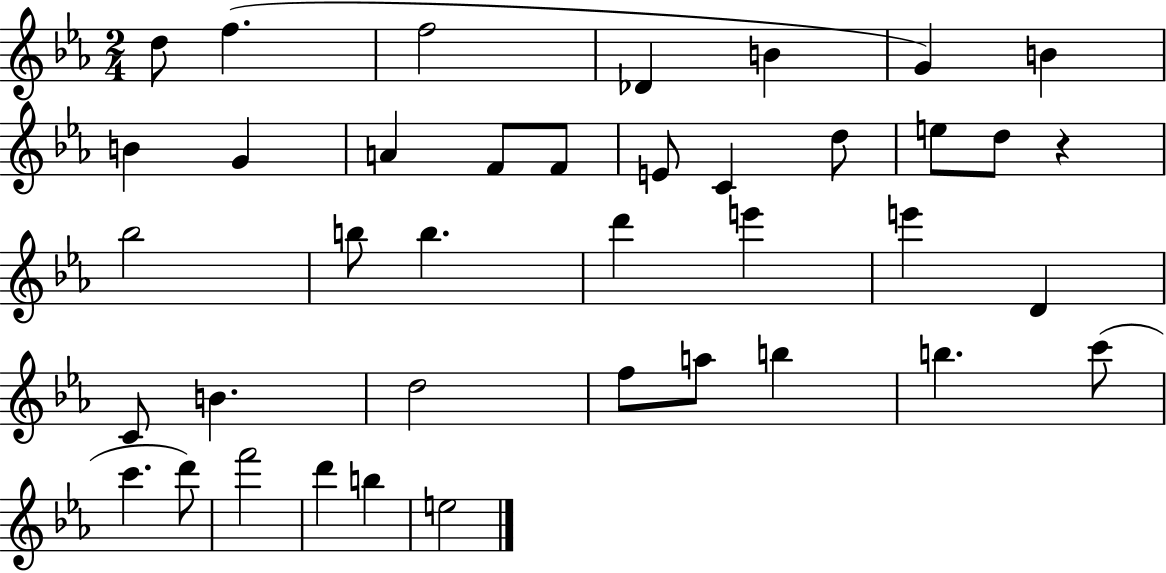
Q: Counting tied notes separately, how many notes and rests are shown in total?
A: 39